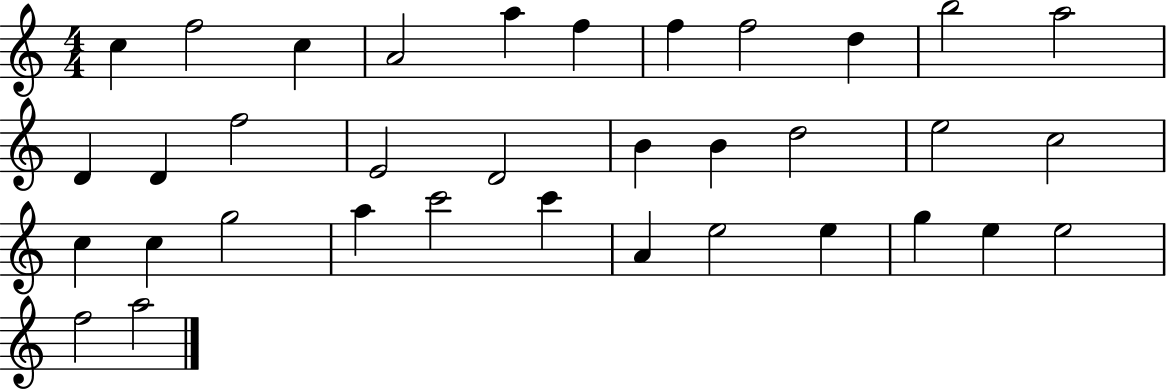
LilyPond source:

{
  \clef treble
  \numericTimeSignature
  \time 4/4
  \key c \major
  c''4 f''2 c''4 | a'2 a''4 f''4 | f''4 f''2 d''4 | b''2 a''2 | \break d'4 d'4 f''2 | e'2 d'2 | b'4 b'4 d''2 | e''2 c''2 | \break c''4 c''4 g''2 | a''4 c'''2 c'''4 | a'4 e''2 e''4 | g''4 e''4 e''2 | \break f''2 a''2 | \bar "|."
}